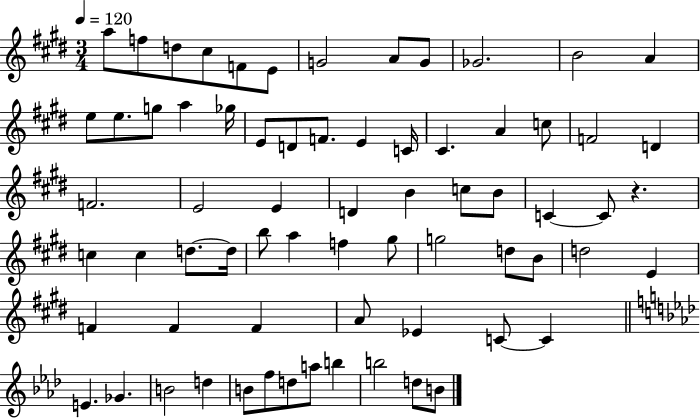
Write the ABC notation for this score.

X:1
T:
M:3/4
L:1/8
Q:1/4=120
K:E
a =f =d c =F E | =G4 A =G | _G6 | B4 A2 |
e e3/2 =g a2 _g/2 | E =D =F3/2 E2 =C/2 | C3 A2 =c | =F4 =D2 |
=F6 | E4 E2 | =D2 B2 =c B | =C2- =C z3 |
=c2 =c2 =d3/2- =d/2 | b a2 =f2 g | =g4 =d B | =d4 E2 |
=F2 =F2 =F2 | A _E2 =C- =C2 ||
K:Fm
=E3 _G3 | =B4 =d2 | =B f =d =a =b2 | =b4 =d =B |]